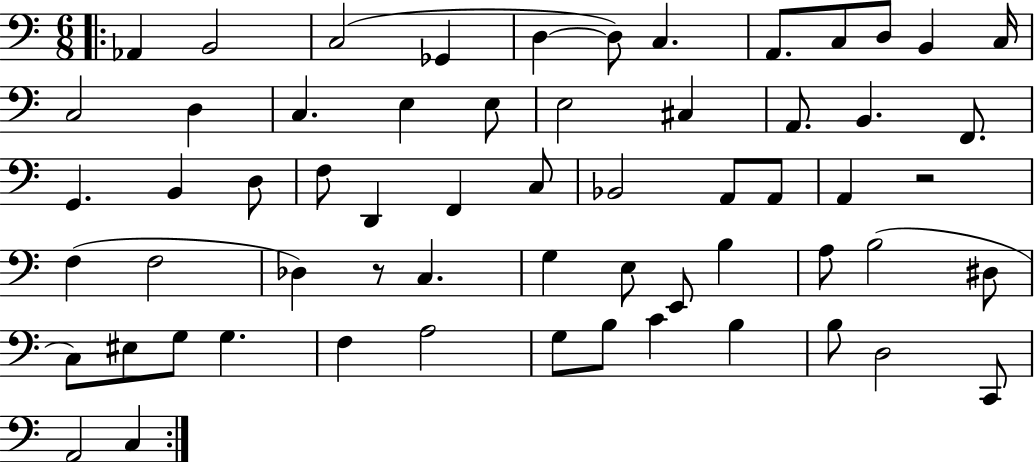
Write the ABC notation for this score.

X:1
T:
M:6/8
L:1/8
K:C clef=bass
|: _A,,2 B,,4 | (C,4 _G,,2 | D,2- D,) C,3 | A,,3/2 C, D, B,,2 C,/2 |
C,4 D,2 | C,3 E,2 E, | E,4 ^C,2 | A,,3/2 B,,3 F,,3/2 |
G,,3 B,,2 D, | F, D,,2 F,,2 C, | _B,,4 A,, A,, | A,,2 z4 |
(F,2 F,4 | _D,2) z C,3 | G,2 E, E,, B,2 | A, (B,4 ^D, |
C,) ^E, G, G,3 | F,2 A,4 | G, B, C2 B,2 | B, D,4 C,, |
A,,4 C,2 :|